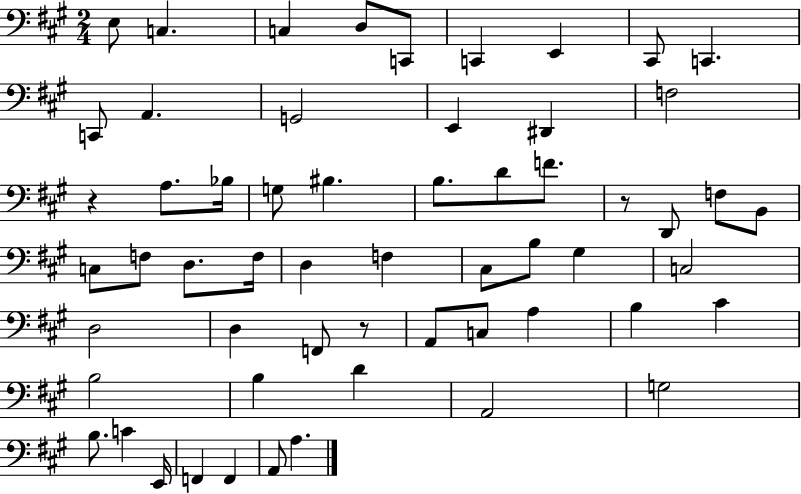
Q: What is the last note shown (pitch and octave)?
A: A3